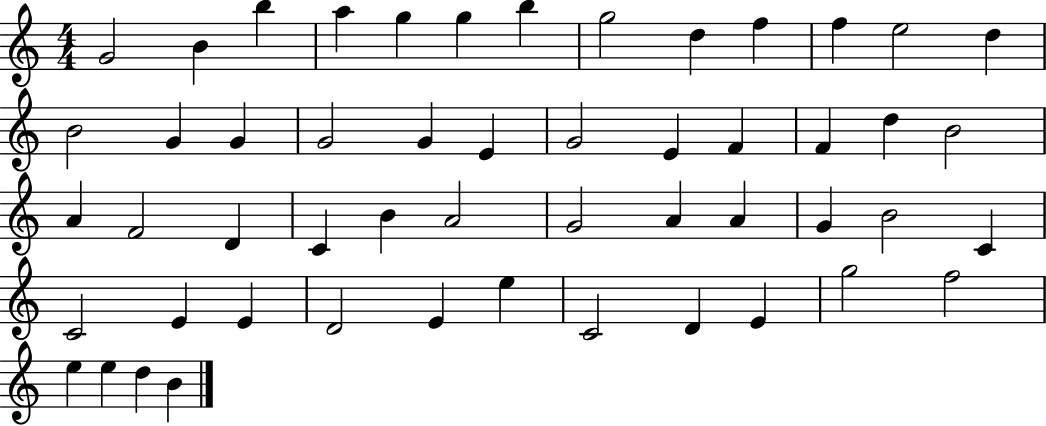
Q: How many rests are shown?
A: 0